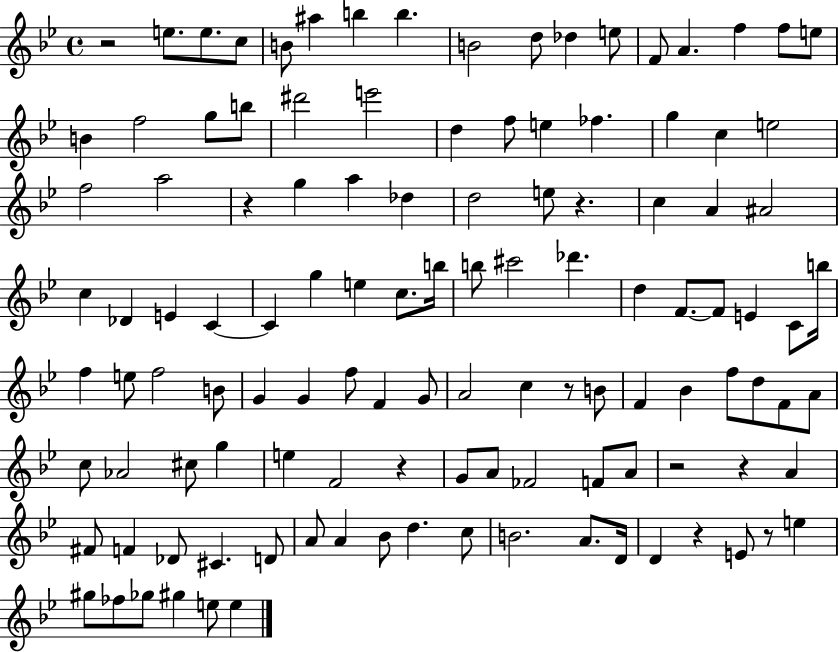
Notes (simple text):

R/h E5/e. E5/e. C5/e B4/e A#5/q B5/q B5/q. B4/h D5/e Db5/q E5/e F4/e A4/q. F5/q F5/e E5/e B4/q F5/h G5/e B5/e D#6/h E6/h D5/q F5/e E5/q Fb5/q. G5/q C5/q E5/h F5/h A5/h R/q G5/q A5/q Db5/q D5/h E5/e R/q. C5/q A4/q A#4/h C5/q Db4/q E4/q C4/q C4/q G5/q E5/q C5/e. B5/s B5/e C#6/h Db6/q. D5/q F4/e. F4/e E4/q C4/e B5/s F5/q E5/e F5/h B4/e G4/q G4/q F5/e F4/q G4/e A4/h C5/q R/e B4/e F4/q Bb4/q F5/e D5/e F4/e A4/e C5/e Ab4/h C#5/e G5/q E5/q F4/h R/q G4/e A4/e Fb4/h F4/e A4/e R/h R/q A4/q F#4/e F4/q Db4/e C#4/q. D4/e A4/e A4/q Bb4/e D5/q. C5/e B4/h. A4/e. D4/s D4/q R/q E4/e R/e E5/q G#5/e Fb5/e Gb5/e G#5/q E5/e E5/q